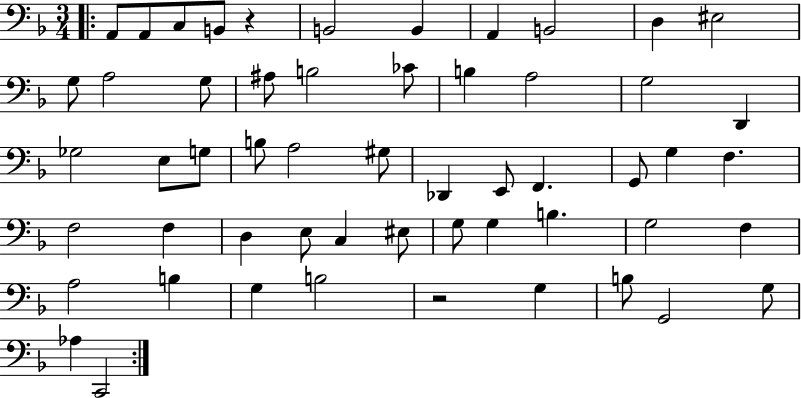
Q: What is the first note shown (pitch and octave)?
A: A2